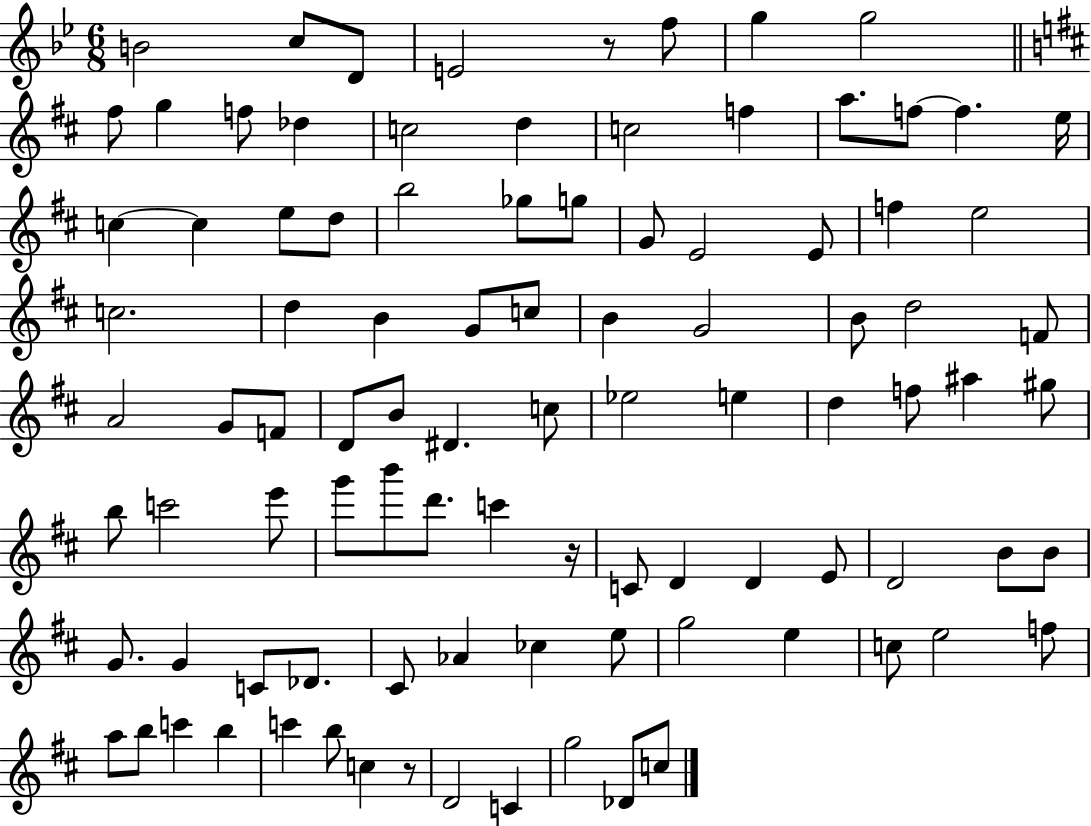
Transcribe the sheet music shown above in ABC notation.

X:1
T:
M:6/8
L:1/8
K:Bb
=B4 c D | =E4 z f | g2 g4 ||
K:Bm
f g2 =f _d2 | =c4 d2 | =c4 =f2 | a3/2 =f- =f3 e/2 |
=c2- =c2 e d | b4 _g =g | G E4 E | =f2 e4 |
=c6 | d2 B2 G =c | B2 G4 | B d4 =F |
A4 G =F | D B ^D3 =c | _e4 =e2 | d2 =f ^a2 ^g |
b =c'4 e' | g' b' d'3/2 =c'2 z/2 | =C D2 D2 E | D4 B B |
G3/2 G2 =C _D3/2 | C _A2 _c2 e | g4 e2 | =c e4 =f |
a b =c'2 b2 | =c'2 b =c2 z | D4 =C2 | g4 _D =c |]